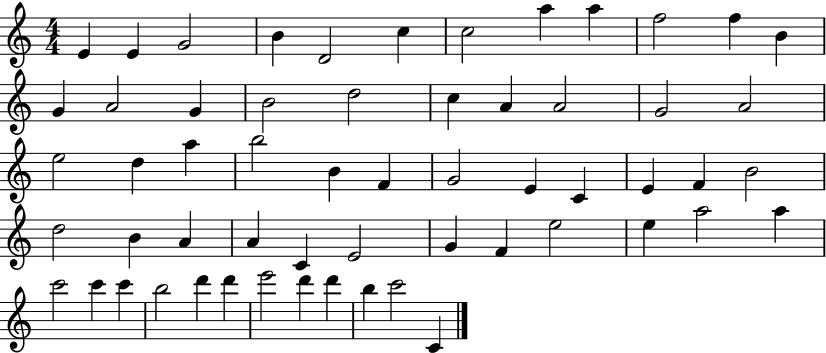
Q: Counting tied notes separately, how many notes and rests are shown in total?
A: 58